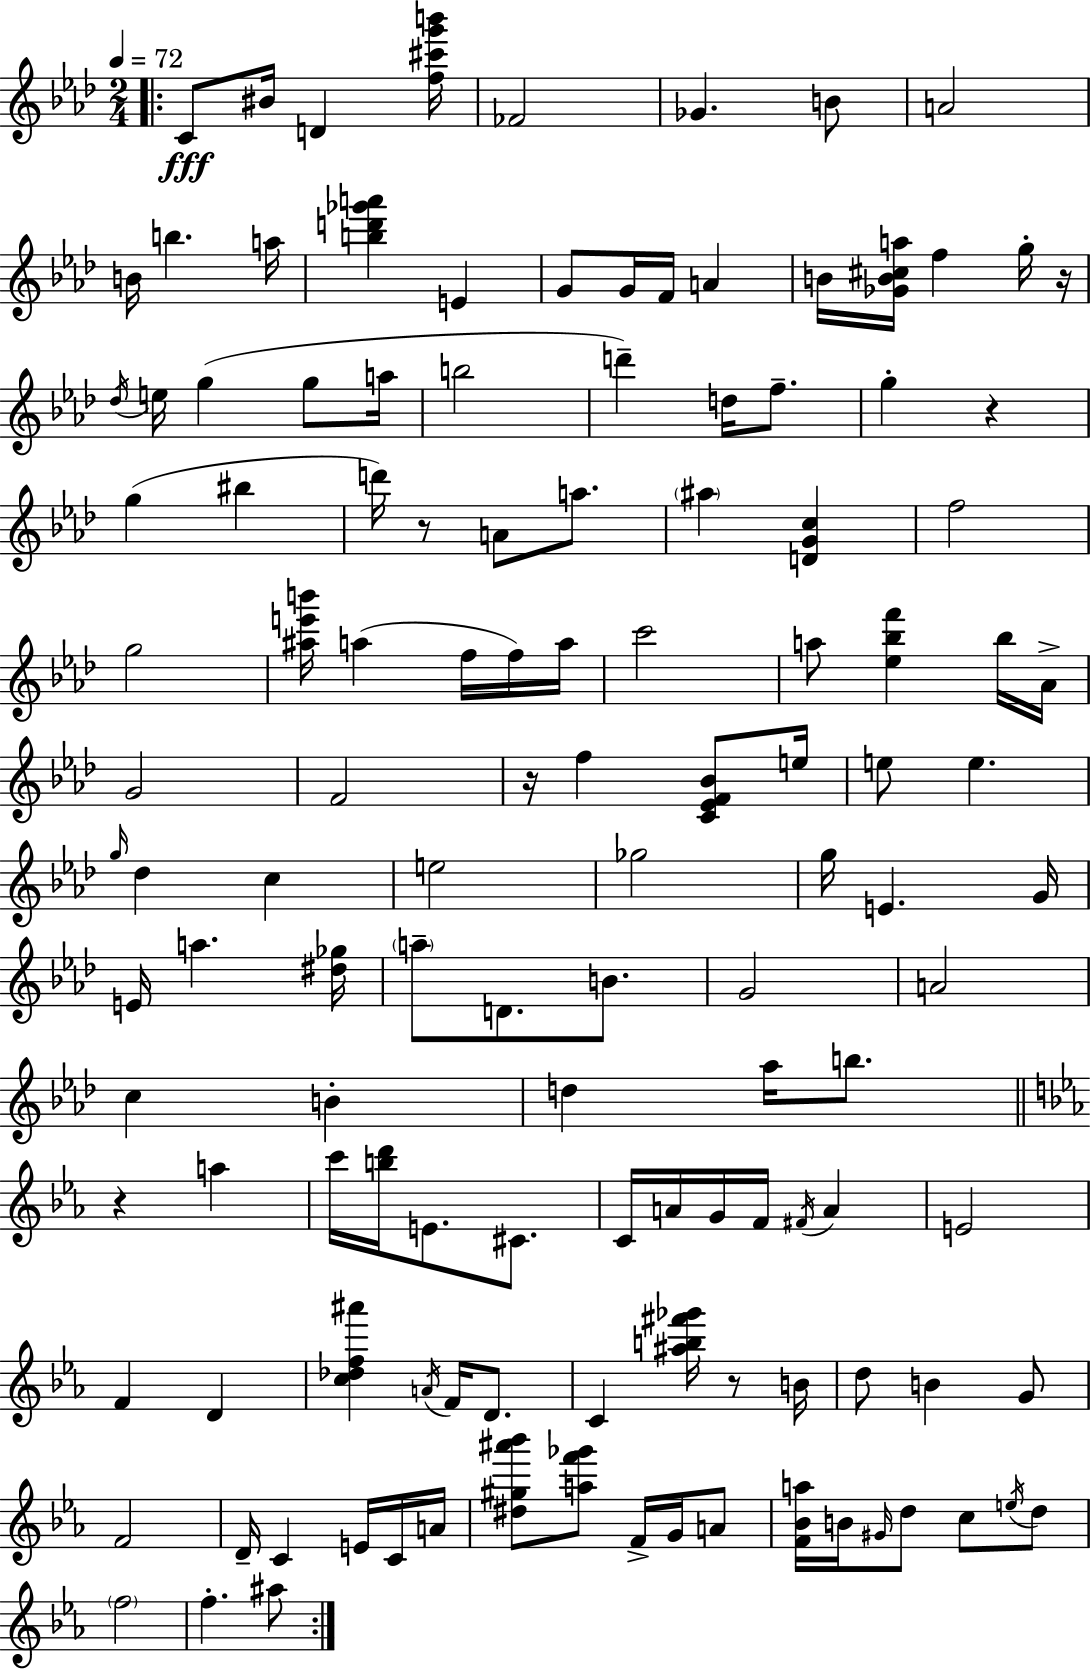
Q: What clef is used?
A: treble